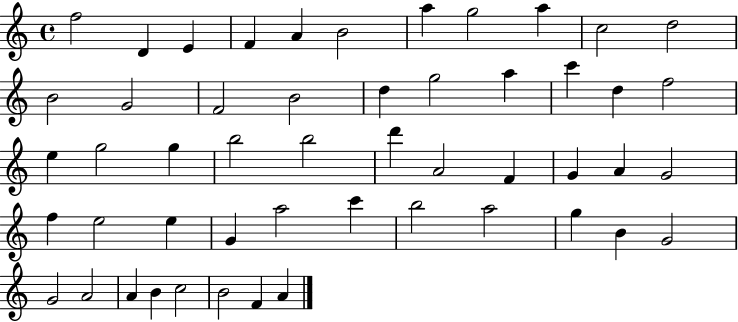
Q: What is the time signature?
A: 4/4